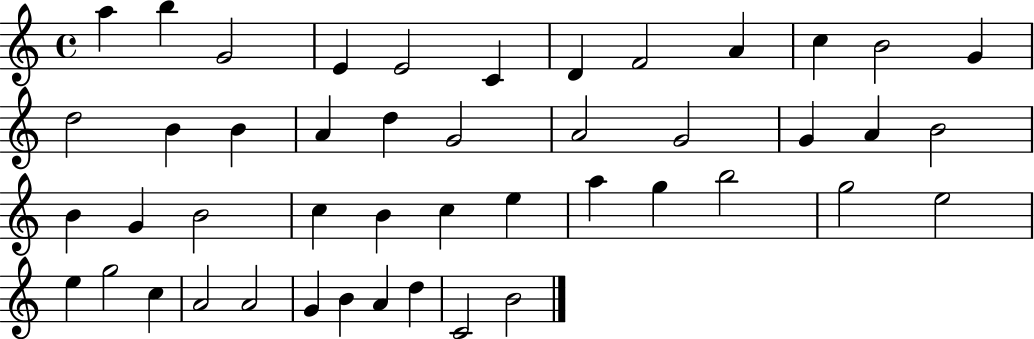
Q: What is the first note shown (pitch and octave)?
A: A5